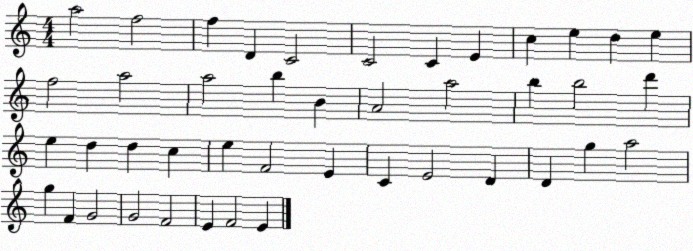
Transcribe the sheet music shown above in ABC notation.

X:1
T:
M:4/4
L:1/8
K:C
a4 f4 | f2 D2 C4 | C4 C2 E2 | c2 e2 d2 e2 |
f4 a4 | a4 b2 B2 | A4 a4 | b2 b4 d'2 |
e2 d2 d2 c2 | e2 F4 E2 | C2 E4 D2 | D2 g2 a4 |
g2 F2 G4 | G4 F4 | E2 F4 E2 |]